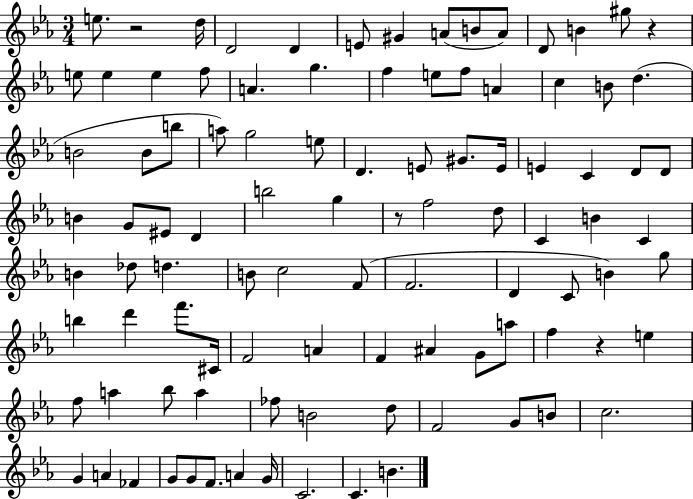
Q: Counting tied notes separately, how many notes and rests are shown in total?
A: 99